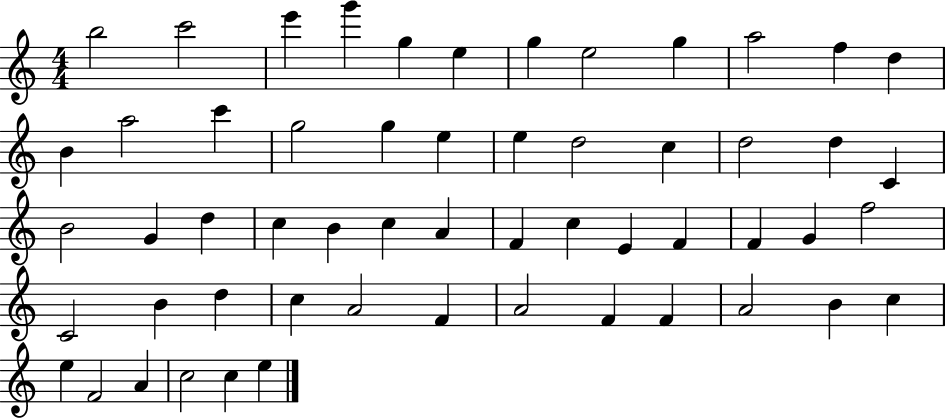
B5/h C6/h E6/q G6/q G5/q E5/q G5/q E5/h G5/q A5/h F5/q D5/q B4/q A5/h C6/q G5/h G5/q E5/q E5/q D5/h C5/q D5/h D5/q C4/q B4/h G4/q D5/q C5/q B4/q C5/q A4/q F4/q C5/q E4/q F4/q F4/q G4/q F5/h C4/h B4/q D5/q C5/q A4/h F4/q A4/h F4/q F4/q A4/h B4/q C5/q E5/q F4/h A4/q C5/h C5/q E5/q